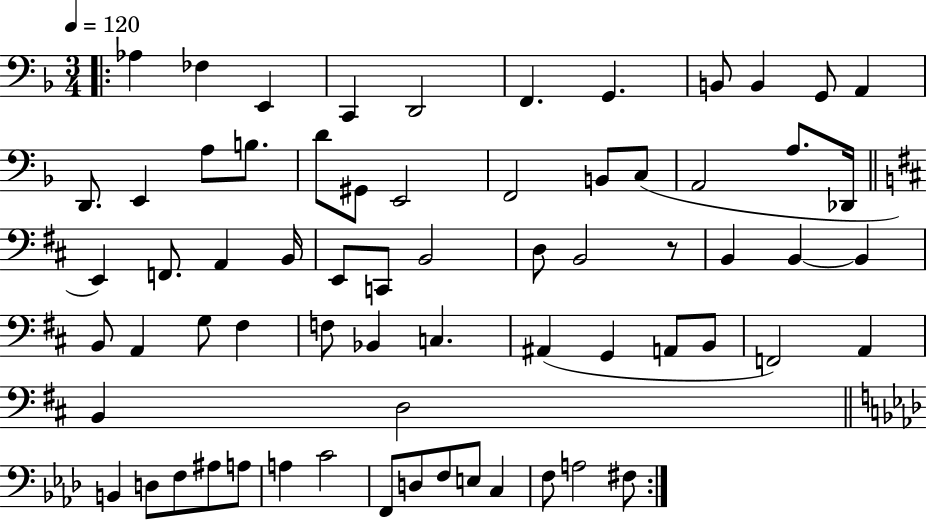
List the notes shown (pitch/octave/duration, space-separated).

Ab3/q Fb3/q E2/q C2/q D2/h F2/q. G2/q. B2/e B2/q G2/e A2/q D2/e. E2/q A3/e B3/e. D4/e G#2/e E2/h F2/h B2/e C3/e A2/h A3/e. Db2/s E2/q F2/e. A2/q B2/s E2/e C2/e B2/h D3/e B2/h R/e B2/q B2/q B2/q B2/e A2/q G3/e F#3/q F3/e Bb2/q C3/q. A#2/q G2/q A2/e B2/e F2/h A2/q B2/q D3/h B2/q D3/e F3/e A#3/e A3/e A3/q C4/h F2/e D3/e F3/e E3/e C3/q F3/e A3/h F#3/e